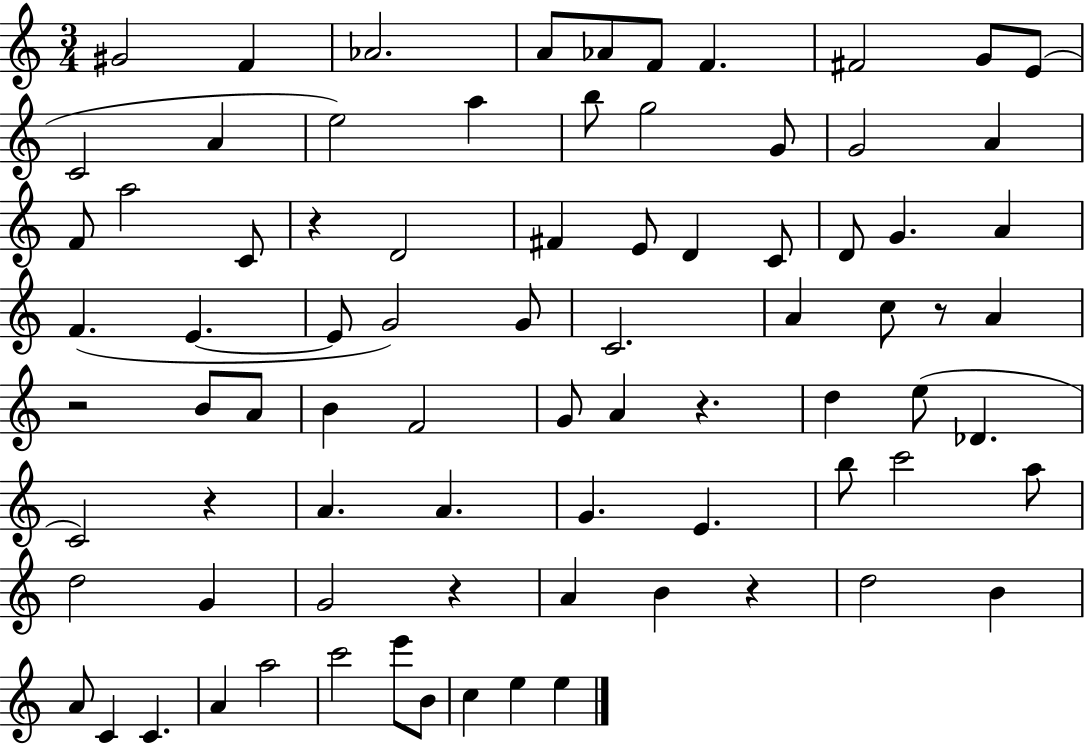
X:1
T:
M:3/4
L:1/8
K:C
^G4 F2 | _A6 | A _A F F3 | ^F4 G (E |
C4 A2 | e4) a2 | b g4 G | G4 A2 |
F a4 C | z2 D4 | ^F2 E D2 C | D G3 A2 |
(F3 E3- | E G4) G | C6 | A2 c z A2 |
z4 B A | B2 F4 | G A2 z3 | d2 (e _D3 |
C4) z2 | A3 A3 | G3 E3 | b c'4 a |
d4 G2 | G4 z2 | A2 B2 z2 | d4 B2 |
A C2 C3 | A2 a4 | c'4 e' B | c2 e2 e2 |]